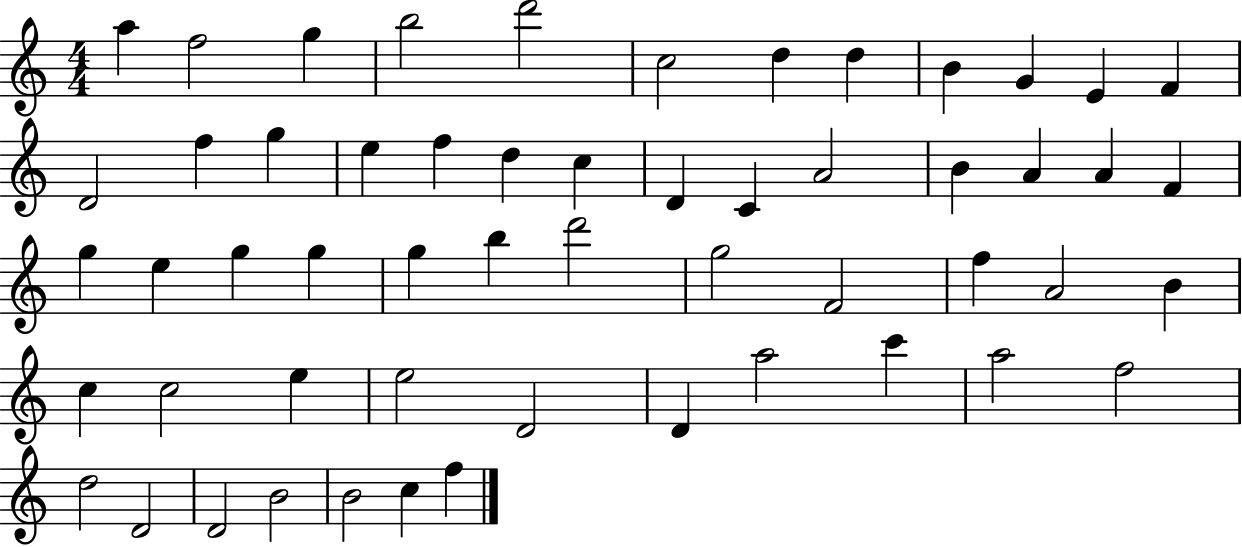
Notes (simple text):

A5/q F5/h G5/q B5/h D6/h C5/h D5/q D5/q B4/q G4/q E4/q F4/q D4/h F5/q G5/q E5/q F5/q D5/q C5/q D4/q C4/q A4/h B4/q A4/q A4/q F4/q G5/q E5/q G5/q G5/q G5/q B5/q D6/h G5/h F4/h F5/q A4/h B4/q C5/q C5/h E5/q E5/h D4/h D4/q A5/h C6/q A5/h F5/h D5/h D4/h D4/h B4/h B4/h C5/q F5/q